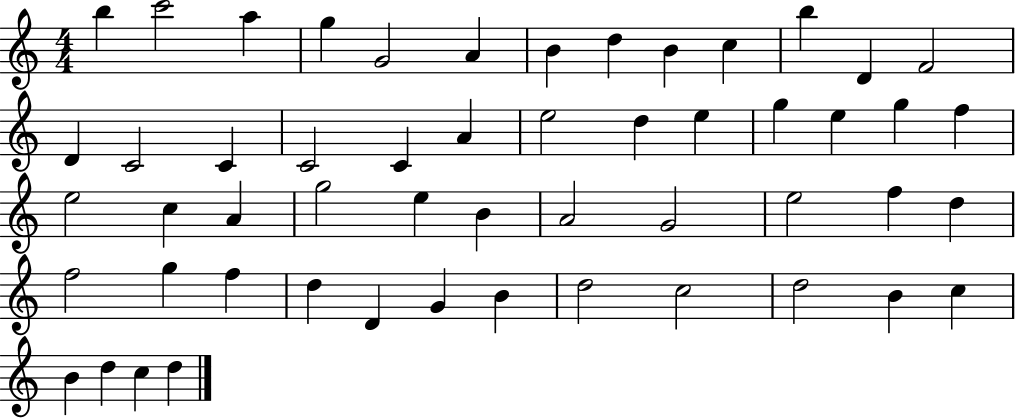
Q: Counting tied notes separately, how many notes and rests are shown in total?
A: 53